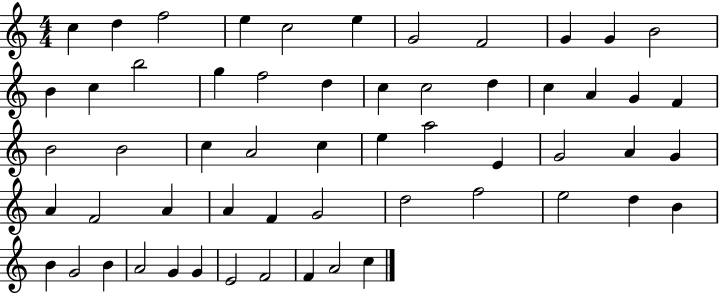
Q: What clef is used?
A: treble